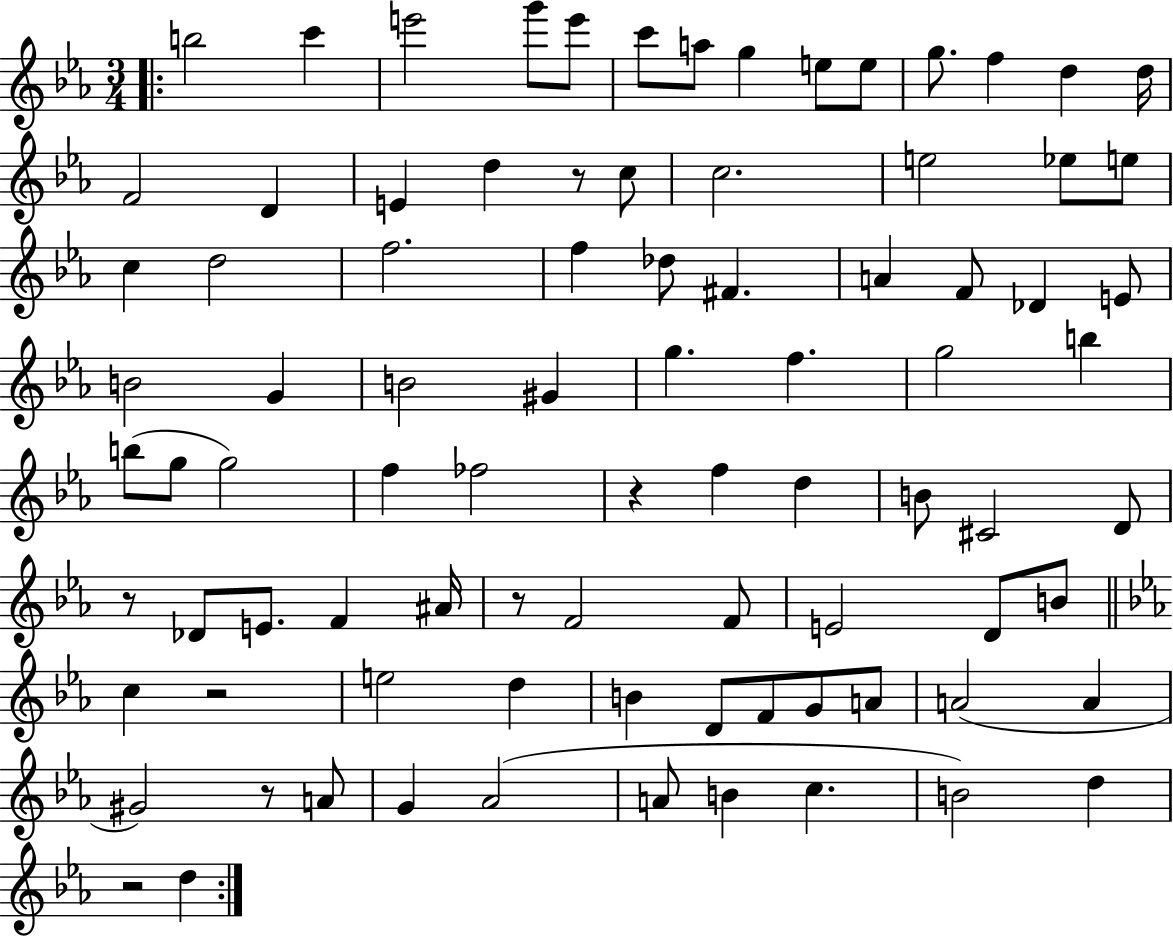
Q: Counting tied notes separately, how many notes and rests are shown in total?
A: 87